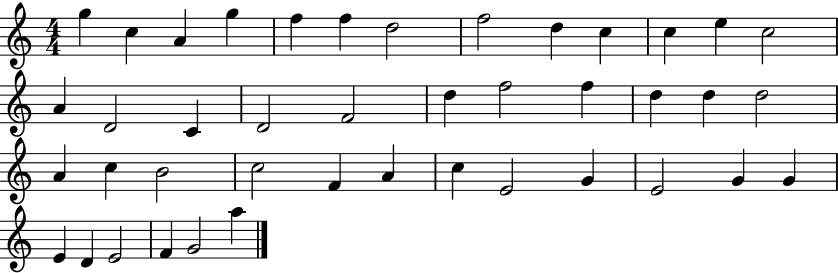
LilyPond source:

{
  \clef treble
  \numericTimeSignature
  \time 4/4
  \key c \major
  g''4 c''4 a'4 g''4 | f''4 f''4 d''2 | f''2 d''4 c''4 | c''4 e''4 c''2 | \break a'4 d'2 c'4 | d'2 f'2 | d''4 f''2 f''4 | d''4 d''4 d''2 | \break a'4 c''4 b'2 | c''2 f'4 a'4 | c''4 e'2 g'4 | e'2 g'4 g'4 | \break e'4 d'4 e'2 | f'4 g'2 a''4 | \bar "|."
}